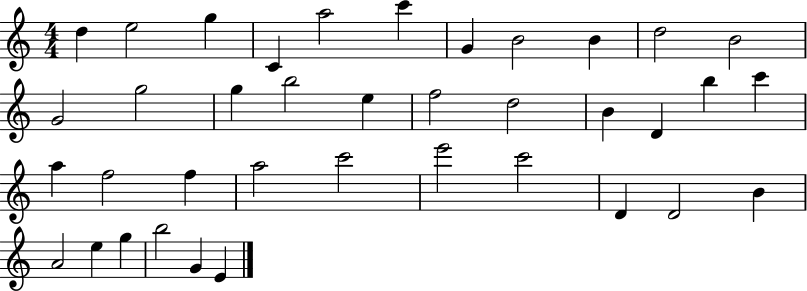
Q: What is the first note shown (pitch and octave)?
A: D5